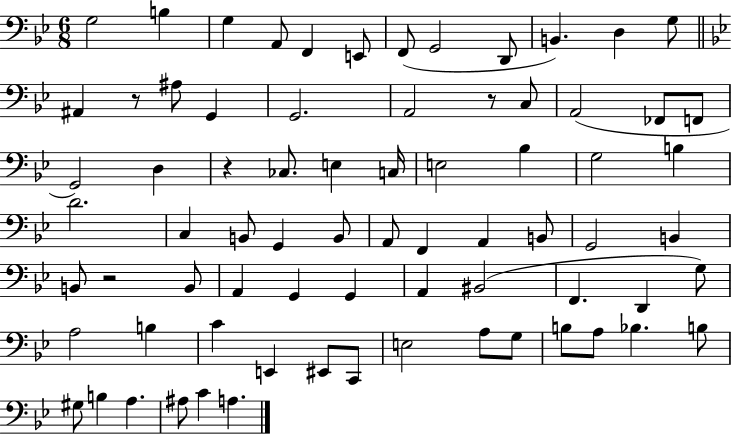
{
  \clef bass
  \numericTimeSignature
  \time 6/8
  \key bes \major
  g2 b4 | g4 a,8 f,4 e,8 | f,8( g,2 d,8 | b,4.) d4 g8 | \break \bar "||" \break \key g \minor ais,4 r8 ais8 g,4 | g,2. | a,2 r8 c8 | a,2( fes,8 f,8 | \break g,2) d4 | r4 ces8. e4 c16 | e2 bes4 | g2 b4 | \break d'2. | c4 b,8 g,4 b,8 | a,8 f,4 a,4 b,8 | g,2 b,4 | \break b,8 r2 b,8 | a,4 g,4 g,4 | a,4 bis,2( | f,4. d,4 g8) | \break a2 b4 | c'4 e,4 eis,8 c,8 | e2 a8 g8 | b8 a8 bes4. b8 | \break gis8 b4 a4. | ais8 c'4 a4. | \bar "|."
}